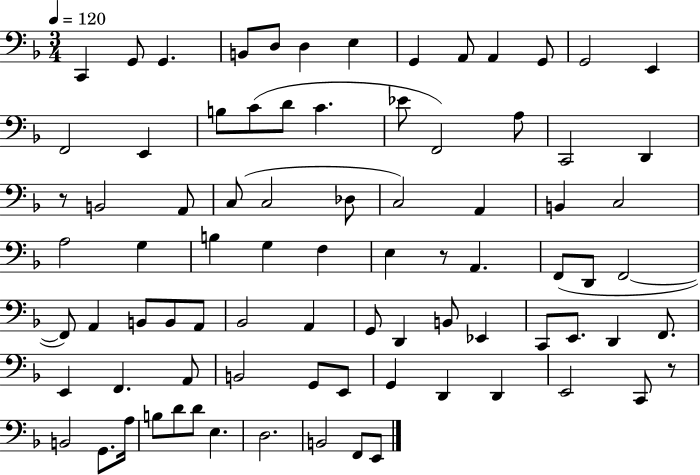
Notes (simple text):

C2/q G2/e G2/q. B2/e D3/e D3/q E3/q G2/q A2/e A2/q G2/e G2/h E2/q F2/h E2/q B3/e C4/e D4/e C4/q. Eb4/e F2/h A3/e C2/h D2/q R/e B2/h A2/e C3/e C3/h Db3/e C3/h A2/q B2/q C3/h A3/h G3/q B3/q G3/q F3/q E3/q R/e A2/q. F2/e D2/e F2/h F2/e A2/q B2/e B2/e A2/e Bb2/h A2/q G2/e D2/q B2/e Eb2/q C2/e E2/e. D2/q F2/e. E2/q F2/q. A2/e B2/h G2/e E2/e G2/q D2/q D2/q E2/h C2/e R/e B2/h G2/e. A3/s B3/e D4/e D4/e E3/q. D3/h. B2/h F2/e E2/e